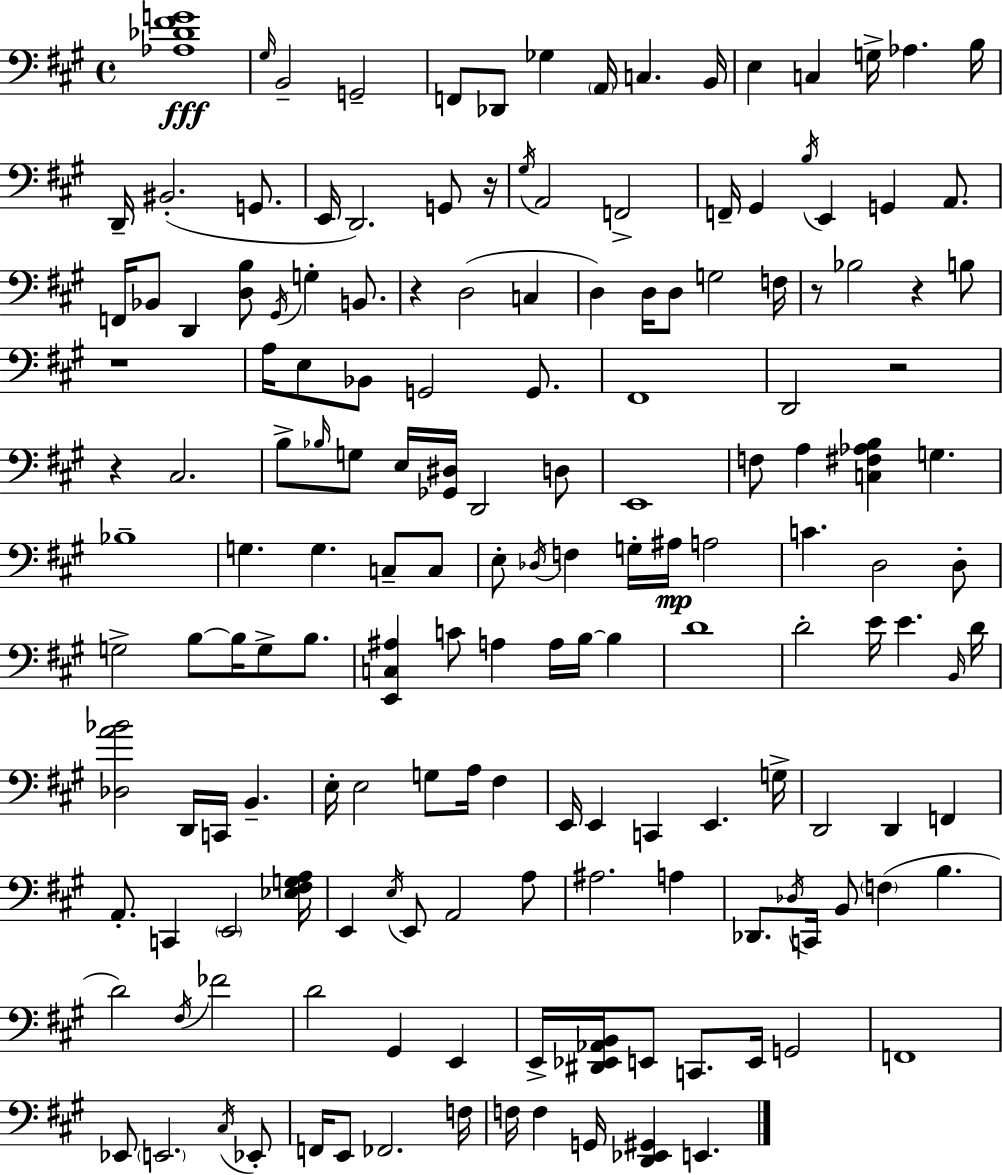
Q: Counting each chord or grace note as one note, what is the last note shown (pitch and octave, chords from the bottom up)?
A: E2